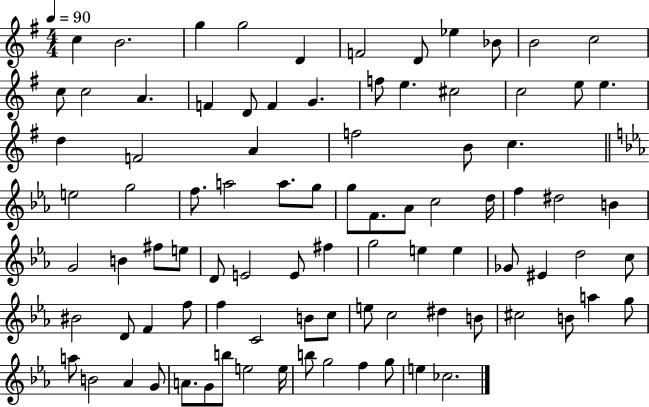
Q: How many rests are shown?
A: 0